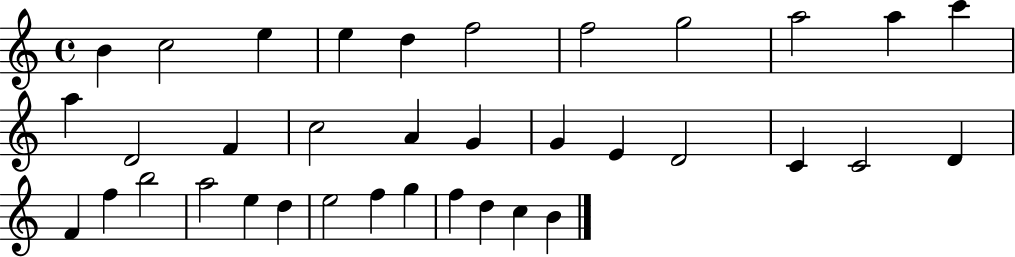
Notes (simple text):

B4/q C5/h E5/q E5/q D5/q F5/h F5/h G5/h A5/h A5/q C6/q A5/q D4/h F4/q C5/h A4/q G4/q G4/q E4/q D4/h C4/q C4/h D4/q F4/q F5/q B5/h A5/h E5/q D5/q E5/h F5/q G5/q F5/q D5/q C5/q B4/q